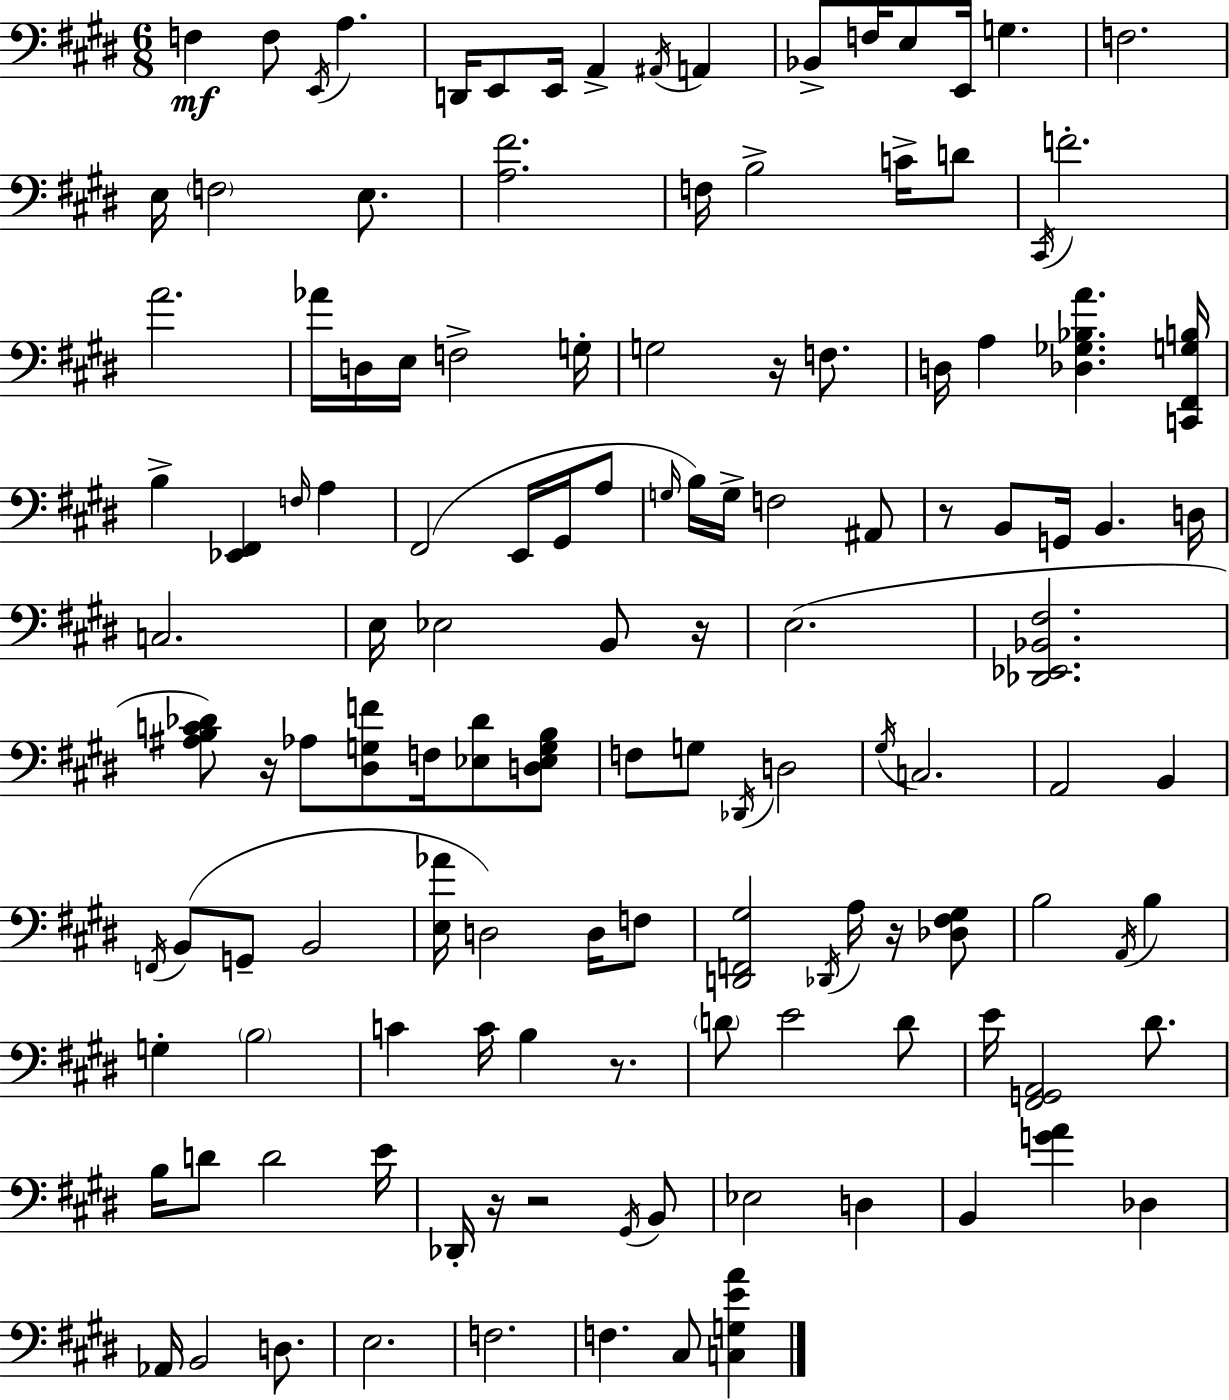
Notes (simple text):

F3/q F3/e {E2/s} A3/q. D2/s E2/e E2/s A2/q {A#2/s} A2/q Bb2/e F3/s E3/e E2/s G3/q. F3/h. E3/s F3/h E3/e. [A3,F#4]/h. F3/s B3/h C4/s D4/e {C#2/s} F4/h. A4/h. Ab4/s D3/s E3/s F3/h G3/s G3/h R/s F3/e. D3/s A3/q [Db3,Gb3,Bb3,A4]/q. [C2,F#2,G3,B3]/s B3/q [Eb2,F#2]/q {F3/s} A3/q F#2/h E2/s G#2/s A3/e {G3/s} B3/s G3/s F3/h A#2/e R/e B2/e G2/s B2/q. D3/s C3/h. E3/s Eb3/h B2/e R/s E3/h. [Db2,Eb2,Bb2,F#3]/h. [A#3,B3,C4,Db4]/e R/s Ab3/e [D#3,G3,F4]/e F3/s [Eb3,Db4]/e [D3,Eb3,G3,B3]/e F3/e G3/e {Db2/s} D3/h {G#3/s} C3/h. A2/h B2/q {F2/s} B2/e G2/e B2/h [E3,Ab4]/s D3/h D3/s F3/e [D2,F2,G#3]/h {Db2/s} A3/s R/s [Db3,F#3,G#3]/e B3/h {A2/s} B3/q G3/q B3/h C4/q C4/s B3/q R/e. D4/e E4/h D4/e E4/s [F#2,G2,A2]/h D#4/e. B3/s D4/e D4/h E4/s Db2/s R/s R/h {G#2/s} B2/e Eb3/h D3/q B2/q [G4,A4]/q Db3/q Ab2/s B2/h D3/e. E3/h. F3/h. F3/q. C#3/e [C3,G3,E4,A4]/q